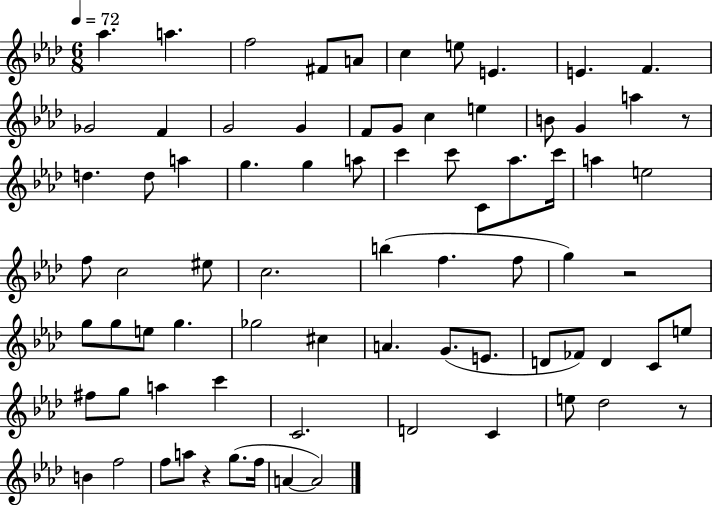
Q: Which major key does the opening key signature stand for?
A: Ab major